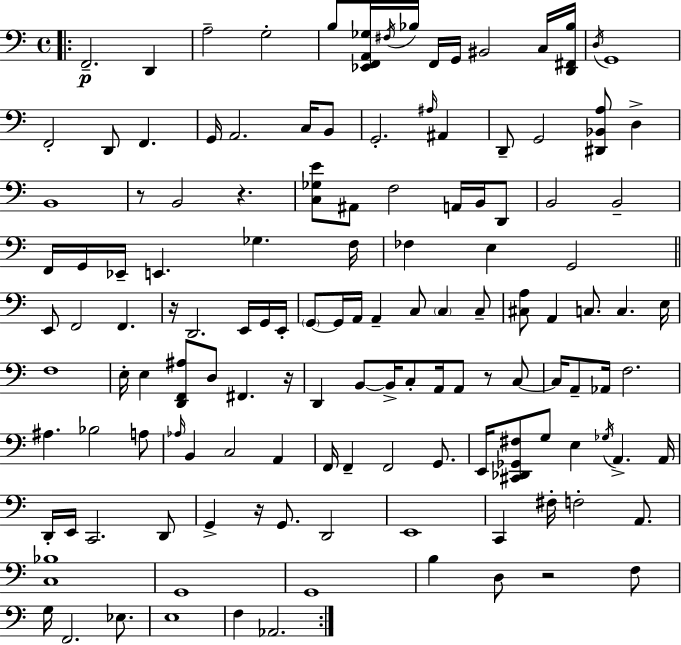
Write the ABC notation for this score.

X:1
T:
M:C
L:1/8
K:C clef=bass
|: !p!!tenuto!F,,6 D,,2 | !tenuto!A,4 .G,4 | B, [_E,,F,,A,,_G,]/2 {/^F,/2} _B,/2 =F,,/2 =G,,/2 ^B,,4 C,/2 [D,,^F,,_B,]/2 | {/D,/2} G,,8 |
.F,,4 D,, F,,3 | G,,/2 A,,6 C,/2 B,, | .G,,6 {^A,/2} ^A,,2 | !tenuto!D,, G,,4 [^D,,_B,,A,] !accent!=D,2 |
B,,8 | z B,,4 z3 | [C,_G,E] ^A,, F,4 =A,,/2 B,,/2 D,, | B,,4 !tenuto!B,,4 |
F,,/2 G,,/2 !tenuto!_E,,/2 =E,,3 _G,3 F,/2 | _F,2 E,2 G,,4 ||
K:C clef=bass
E,, F,,4 F,,3 | z/2 D,,6 E,,/2 G,,/2 .E,,/2 | G,,- G,,/2 A,,/2 !tenuto!A,,2 C, C,2 !tenuto!C, | [^C,A,] A,,2 =C,3/2 =C,3 E,/2 |
F,8 | .E,/2 E,2 [D,,F,,^A,] D, ^F,,3 z/2 | D,,2 B,,- !accent!B,,/2 .C, A,,/2 A,, z C,- | C,/2 !tenuto!A,, _A,,/2 F,6 |
^A,3 _B,4 =A, | {_A,/2} B,,2 C,4 =A,,2 | F,,/2 !tenuto!F,,2 F,,4 G,,3/2 | E,,/2 [^C,,_D,,_G,,^F,] =G, E,2 {/_G,/2} !accent!A,,3 A,,/2 |
.D,,/2 E,,/2 C,,6 D,, | !accent!G,,2 z/2 G,,3/2 D,,4 | E,,8 | C,,2 .^F,/2 .=F,4 A,,3/2 |
[C,_B,]8 | G,,8 | G,,8 | B,2 D, z4 F, |
G,/2 F,,6 _E,3/2 | E,8 | F,2 _A,,6 :|